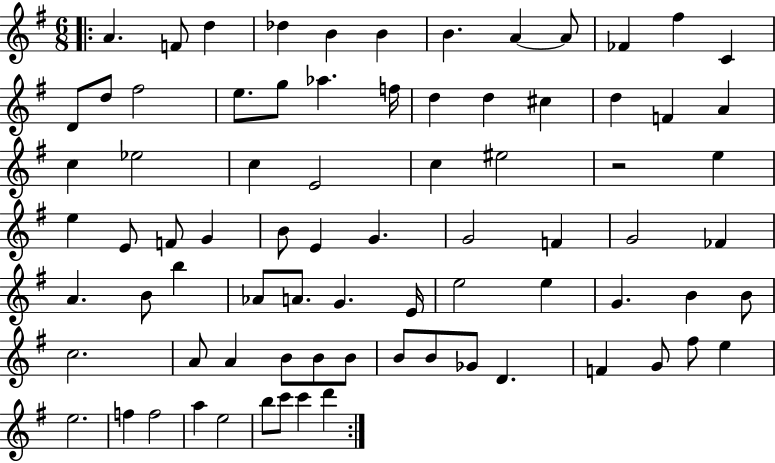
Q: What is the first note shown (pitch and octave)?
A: A4